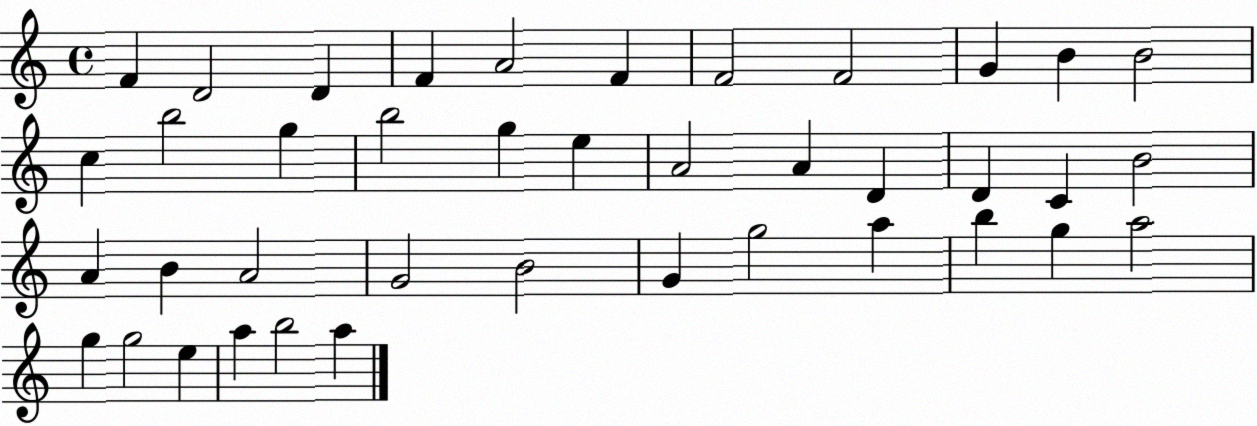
X:1
T:
M:C
L:1/8
K:C
F2 D4 D2 | F2 A4 F2 | F4 F4 | G2 B2 B4 |
c2 b4 g2 | b4 g2 e2 | A4 A2 D2 | D2 C2 B4 |
A2 B2 A4 | G4 B4 | G2 g4 a2 | b2 g2 a4 |
g2 g4 e2 | a2 b4 a2 |]